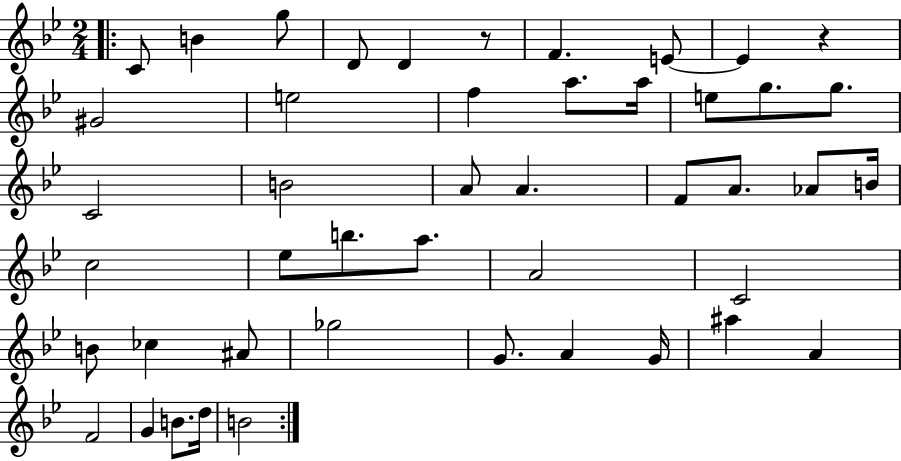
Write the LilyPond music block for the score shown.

{
  \clef treble
  \numericTimeSignature
  \time 2/4
  \key bes \major
  \repeat volta 2 { \bar ".|:" c'8 b'4 g''8 | d'8 d'4 r8 | f'4. e'8~ | e'4 r4 | \break gis'2 | e''2 | f''4 a''8. a''16 | e''8 g''8. g''8. | \break c'2 | b'2 | a'8 a'4. | f'8 a'8. aes'8 b'16 | \break c''2 | ees''8 b''8. a''8. | a'2 | c'2 | \break b'8 ces''4 ais'8 | ges''2 | g'8. a'4 g'16 | ais''4 a'4 | \break f'2 | g'4 b'8. d''16 | b'2 | }
}